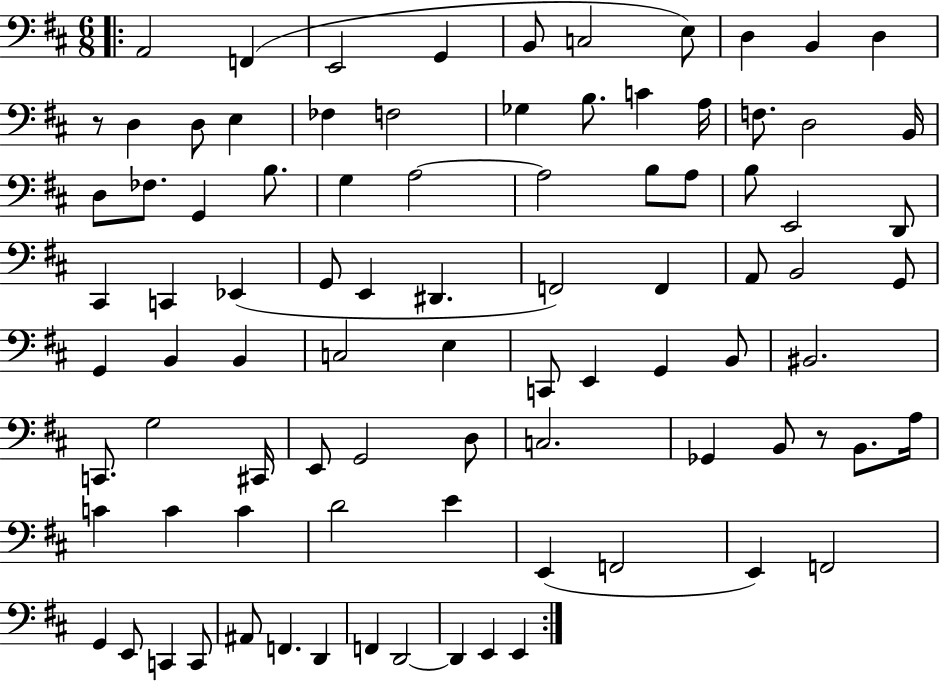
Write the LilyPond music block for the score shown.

{
  \clef bass
  \numericTimeSignature
  \time 6/8
  \key d \major
  \repeat volta 2 { \bar ".|:" a,2 f,4( | e,2 g,4 | b,8 c2 e8) | d4 b,4 d4 | \break r8 d4 d8 e4 | fes4 f2 | ges4 b8. c'4 a16 | f8. d2 b,16 | \break d8 fes8. g,4 b8. | g4 a2~ | a2 b8 a8 | b8 e,2 d,8 | \break cis,4 c,4 ees,4( | g,8 e,4 dis,4. | f,2) f,4 | a,8 b,2 g,8 | \break g,4 b,4 b,4 | c2 e4 | c,8 e,4 g,4 b,8 | bis,2. | \break c,8. g2 cis,16 | e,8 g,2 d8 | c2. | ges,4 b,8 r8 b,8. a16 | \break c'4 c'4 c'4 | d'2 e'4 | e,4( f,2 | e,4) f,2 | \break g,4 e,8 c,4 c,8 | ais,8 f,4. d,4 | f,4 d,2~ | d,4 e,4 e,4 | \break }
}